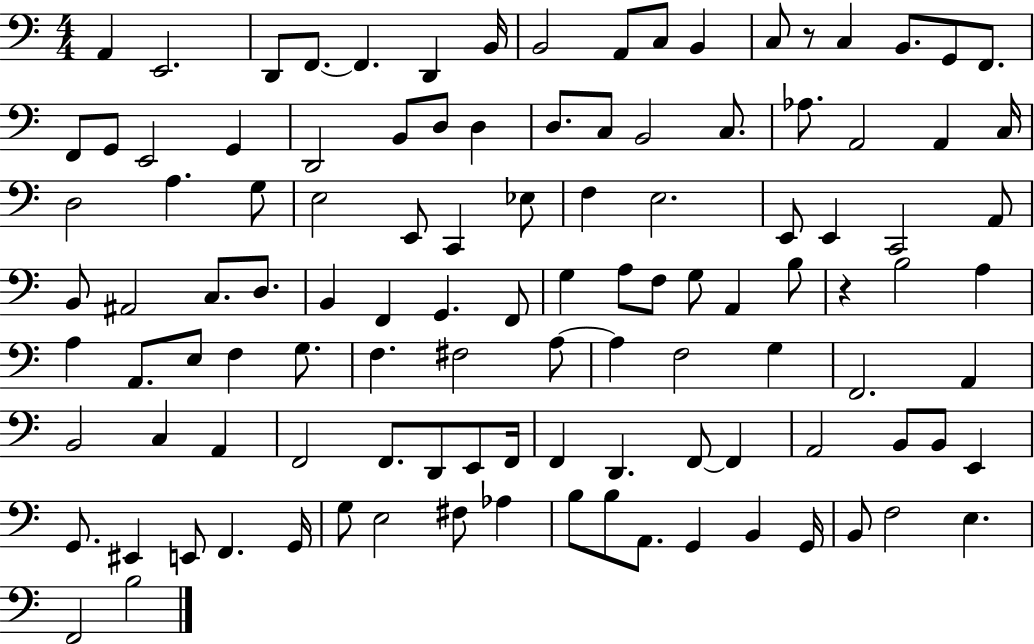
A2/q E2/h. D2/e F2/e. F2/q. D2/q B2/s B2/h A2/e C3/e B2/q C3/e R/e C3/q B2/e. G2/e F2/e. F2/e G2/e E2/h G2/q D2/h B2/e D3/e D3/q D3/e. C3/e B2/h C3/e. Ab3/e. A2/h A2/q C3/s D3/h A3/q. G3/e E3/h E2/e C2/q Eb3/e F3/q E3/h. E2/e E2/q C2/h A2/e B2/e A#2/h C3/e. D3/e. B2/q F2/q G2/q. F2/e G3/q A3/e F3/e G3/e A2/q B3/e R/q B3/h A3/q A3/q A2/e. E3/e F3/q G3/e. F3/q. F#3/h A3/e A3/q F3/h G3/q F2/h. A2/q B2/h C3/q A2/q F2/h F2/e. D2/e E2/e F2/s F2/q D2/q. F2/e F2/q A2/h B2/e B2/e E2/q G2/e. E#2/q E2/e F2/q. G2/s G3/e E3/h F#3/e Ab3/q B3/e B3/e A2/e. G2/q B2/q G2/s B2/e F3/h E3/q. F2/h B3/h